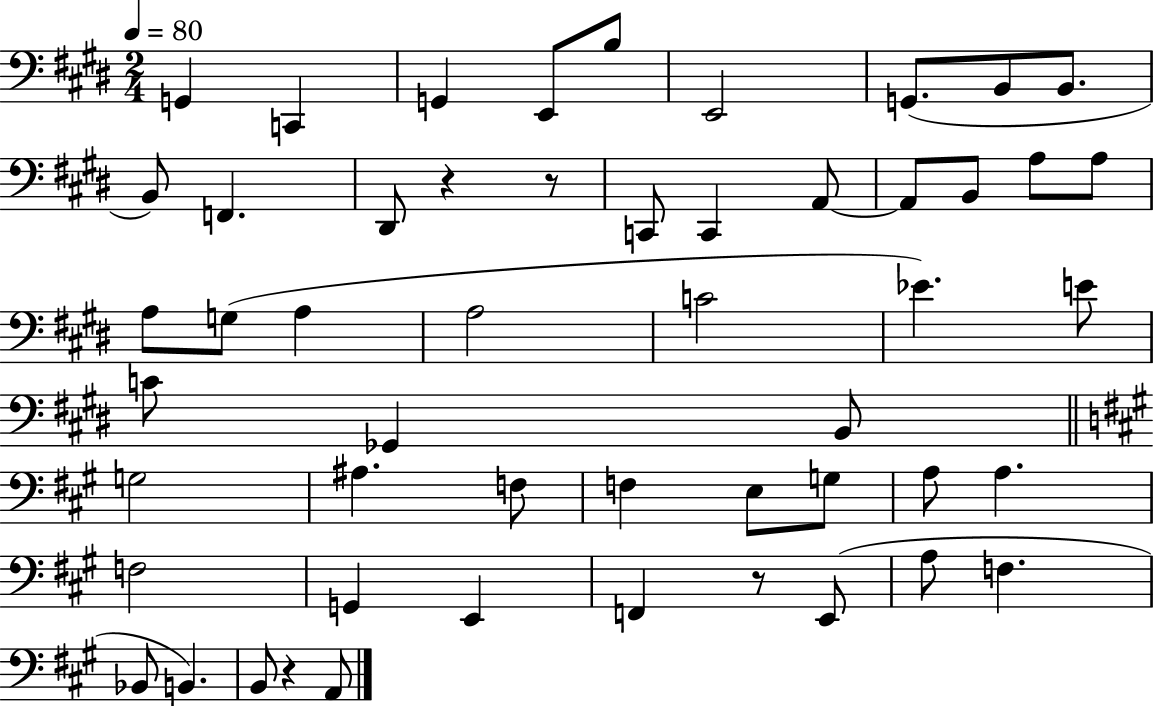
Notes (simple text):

G2/q C2/q G2/q E2/e B3/e E2/h G2/e. B2/e B2/e. B2/e F2/q. D#2/e R/q R/e C2/e C2/q A2/e A2/e B2/e A3/e A3/e A3/e G3/e A3/q A3/h C4/h Eb4/q. E4/e C4/e Gb2/q B2/e G3/h A#3/q. F3/e F3/q E3/e G3/e A3/e A3/q. F3/h G2/q E2/q F2/q R/e E2/e A3/e F3/q. Bb2/e B2/q. B2/e R/q A2/e